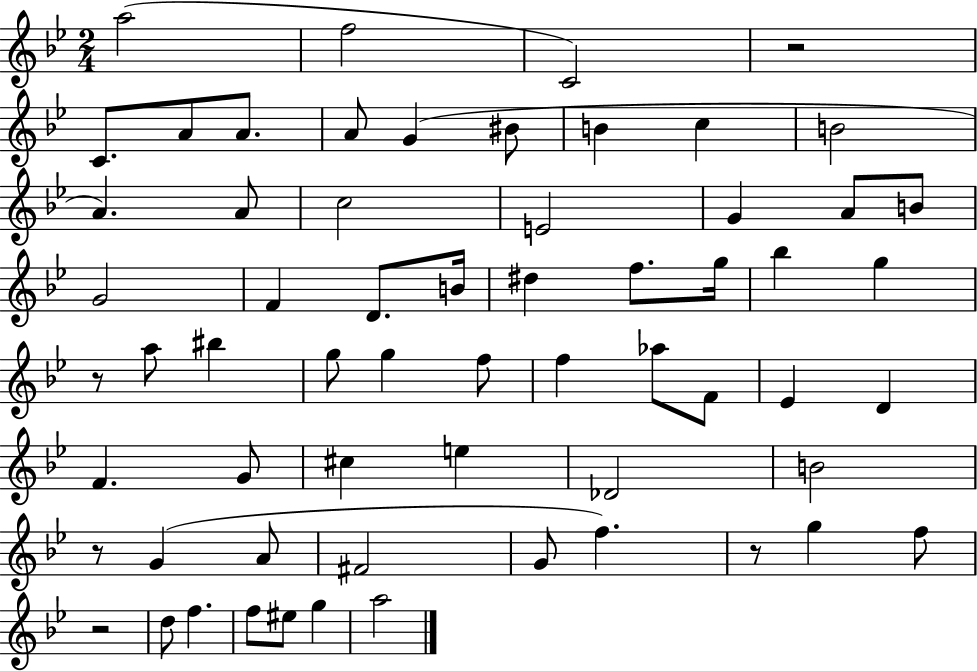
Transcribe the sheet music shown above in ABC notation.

X:1
T:
M:2/4
L:1/8
K:Bb
(a4 | f4 | C4) | z4 |
C3/2 A A3/2 | A (G2 ^B | =B2 c2 | =B4 |
A3) A | c4 | =E4 | G2 A =B |
G4 | F2 D3/2 =B/2 | ^d2 f3/2 g/2 | b2 g2 |
z a ^b2 | g g2 f | f2 _a F | E2 D2 |
F3 G | ^c2 =e2 | _D4 | =B4 |
z (G2 A | ^F4 | G f3) | z g2 f |
z4 | d f3 | f ^e g2 | a4 |]